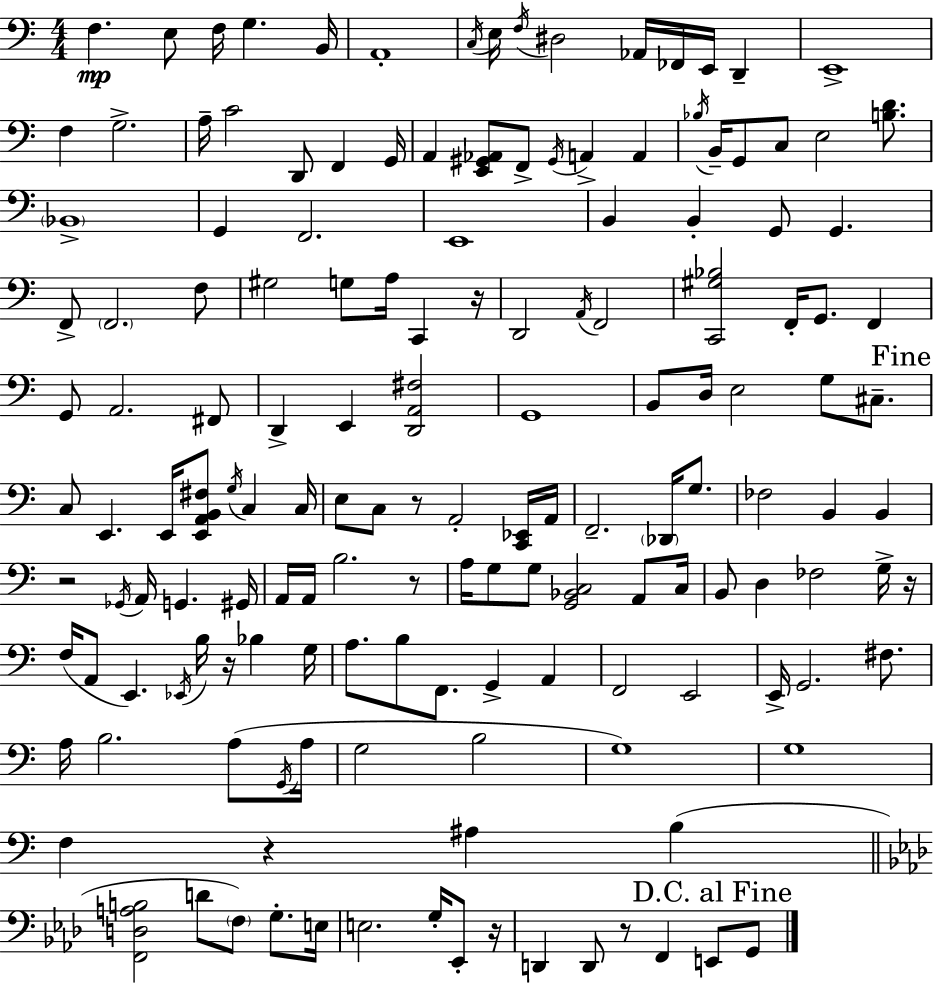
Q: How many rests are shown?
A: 9